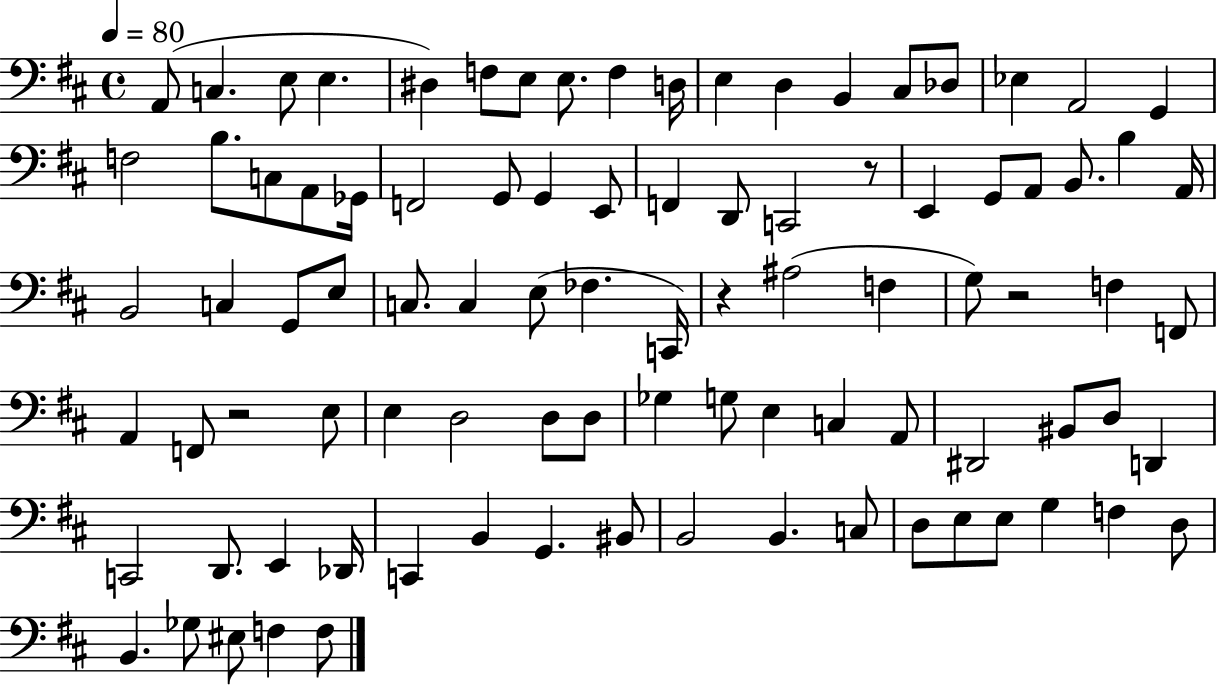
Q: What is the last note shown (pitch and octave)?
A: F3